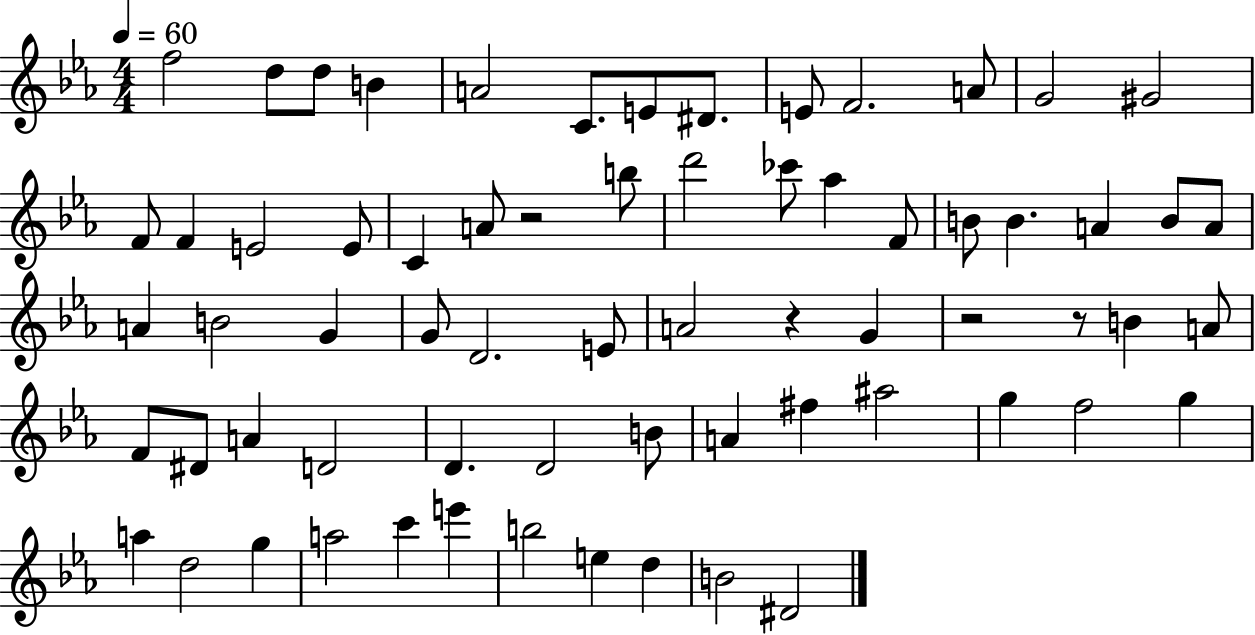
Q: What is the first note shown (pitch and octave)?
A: F5